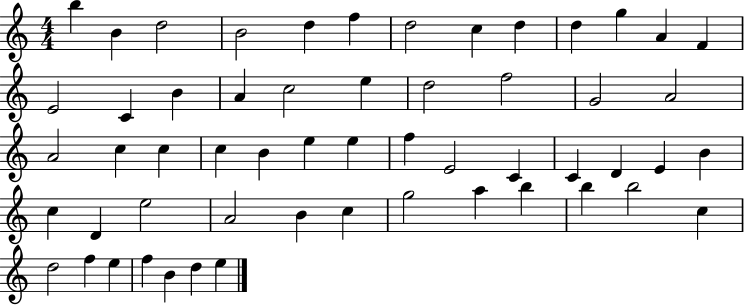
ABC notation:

X:1
T:
M:4/4
L:1/8
K:C
b2 B2 d4 | B4 d2 f2 | d4 c2 d2 | d2 g2 A2 F2 |
E4 C2 B2 | A2 c4 e2 | d4 f4 | G4 A4 |
A4 c2 c2 | c2 B2 e2 e2 | f2 E4 C2 | C2 D2 E2 B2 |
c2 D2 e4 | A4 B2 c2 | g4 a2 b2 | b2 b4 c2 |
d4 f2 e2 | f2 B2 d2 e2 |]